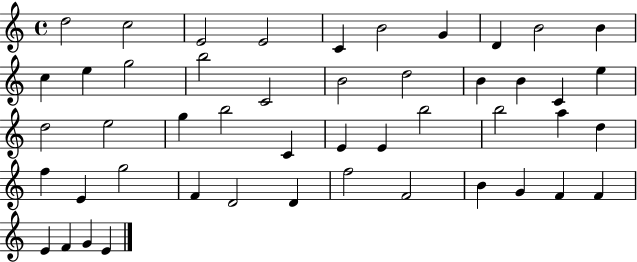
X:1
T:
M:C
L:1/8
K:C
d4 c4 | E4 E4 | C2 B4 G2 | D2 B4 B2 |
c2 e2 g4 | b4 C4 | B4 d4 | B2 B2 C2 e2 |
d4 e4 | g2 b4 C2 | E2 E2 b4 | b4 a2 d2 |
f2 E2 g4 | F2 D4 D2 | f4 F4 | B2 G2 F2 F2 |
E2 F2 G2 E2 |]